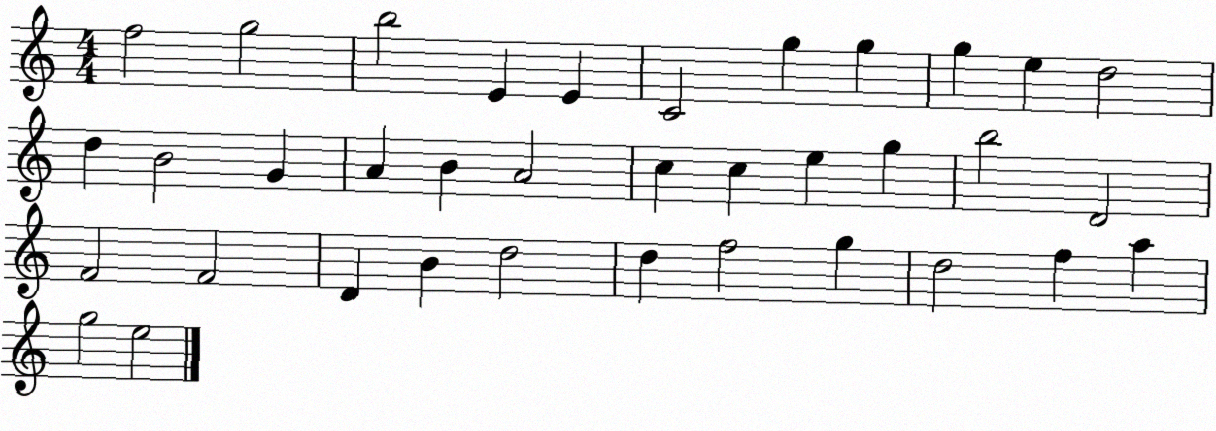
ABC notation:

X:1
T:
M:4/4
L:1/8
K:C
f4 g4 | b4 E2 E2 | C4 g2 g2 | g2 e2 d4 |
d2 B4 G2 | A2 B2 A4 | c2 c2 e2 g2 | b4 D4 |
F4 F4 | D2 B2 d4 | d2 f4 g2 | d4 f2 a2 |
g4 e4 |]